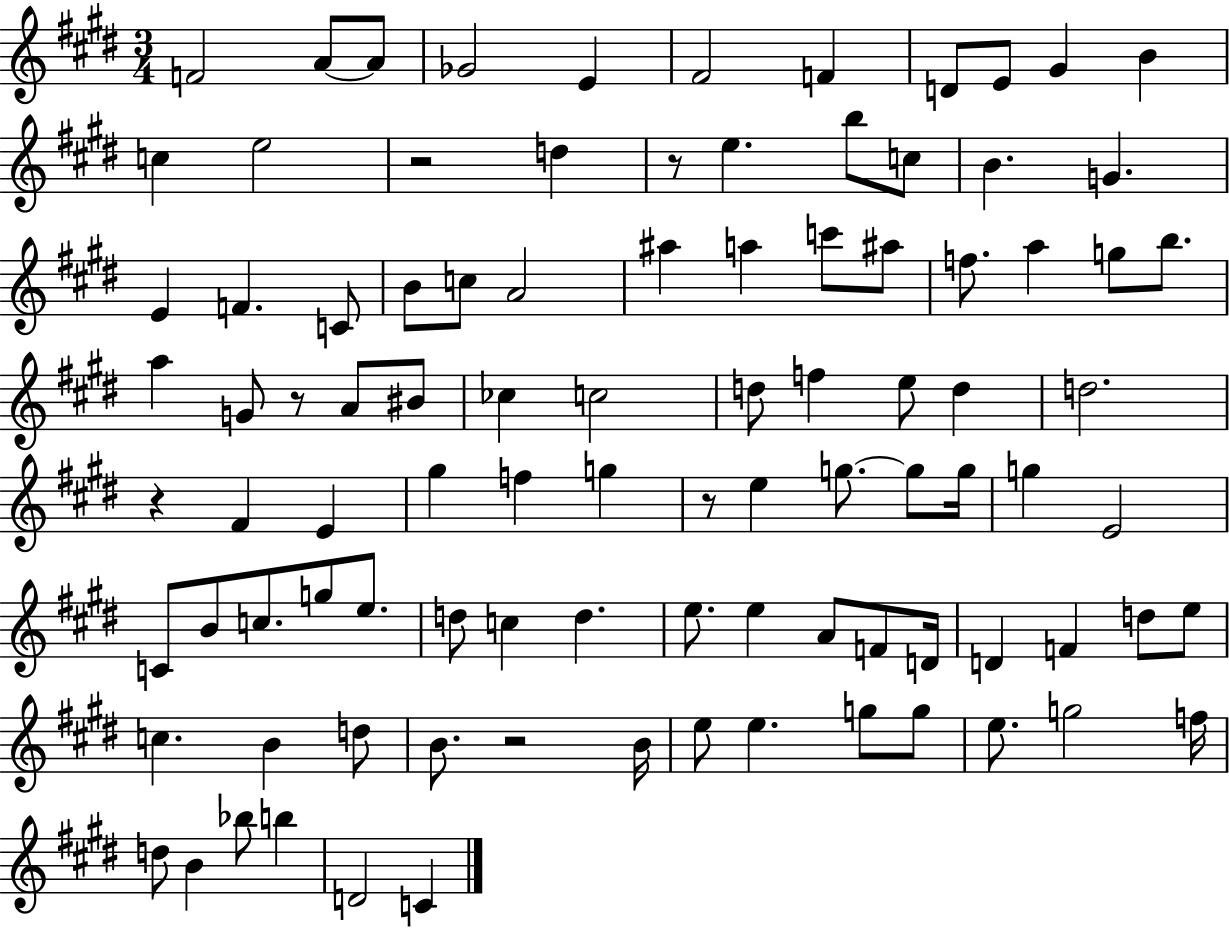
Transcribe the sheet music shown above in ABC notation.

X:1
T:
M:3/4
L:1/8
K:E
=F4 A- A | _G4 E2 | F4 =F2 | =D E G2 B2 |
=c2 e4 | z4 =d2 | z e3 b =c | B3 =G3 |
E2 =F3 =C | B =c A4 | ^a2 =a2 =c' ^a | =f3/2 a2 =g b3/2 |
a2 =G z A ^B | _c2 =c4 | =d =f2 e =d2 | =d6 |
z2 F2 E2 | g2 =f2 =g2 | z e2 =g3/2- =g =g/2 | =g2 E4 |
=C B =c3/2 =g e3/2 | =d =c2 =d3 | e3/2 e2 A =F =D/2 | =D2 =F2 =d e |
=c3 B2 =d | B3/2 z4 B/2 | e e3 =g =g | e3/2 =g4 =f/2 |
=d B2 _b =b2 | =D4 =C2 |]